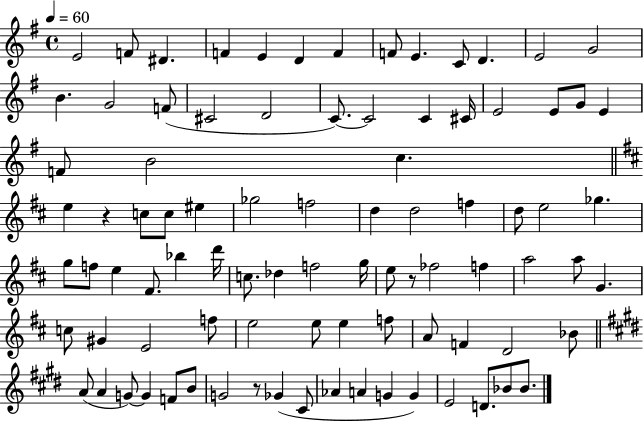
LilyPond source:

{
  \clef treble
  \time 4/4
  \defaultTimeSignature
  \key g \major
  \tempo 4 = 60
  e'2 f'8 dis'4. | f'4 e'4 d'4 f'4 | f'8 e'4. c'8 d'4. | e'2 g'2 | \break b'4. g'2 f'8( | cis'2 d'2 | c'8.~) c'2 c'4 cis'16 | e'2 e'8 g'8 e'4 | \break f'8 b'2 c''4. | \bar "||" \break \key d \major e''4 r4 c''8 c''8 eis''4 | ges''2 f''2 | d''4 d''2 f''4 | d''8 e''2 ges''4. | \break g''8 f''8 e''4 fis'8. bes''4 d'''16 | c''8. des''4 f''2 g''16 | e''8 r8 fes''2 f''4 | a''2 a''8 g'4. | \break c''8 gis'4 e'2 f''8 | e''2 e''8 e''4 f''8 | a'8 f'4 d'2 bes'8 | \bar "||" \break \key e \major a'8( a'4 g'8~) g'4 f'8 b'8 | g'2 r8 ges'4( cis'8 | aes'4 a'4 g'4 g'4) | e'2 d'8. bes'8 bes'8. | \break \bar "|."
}